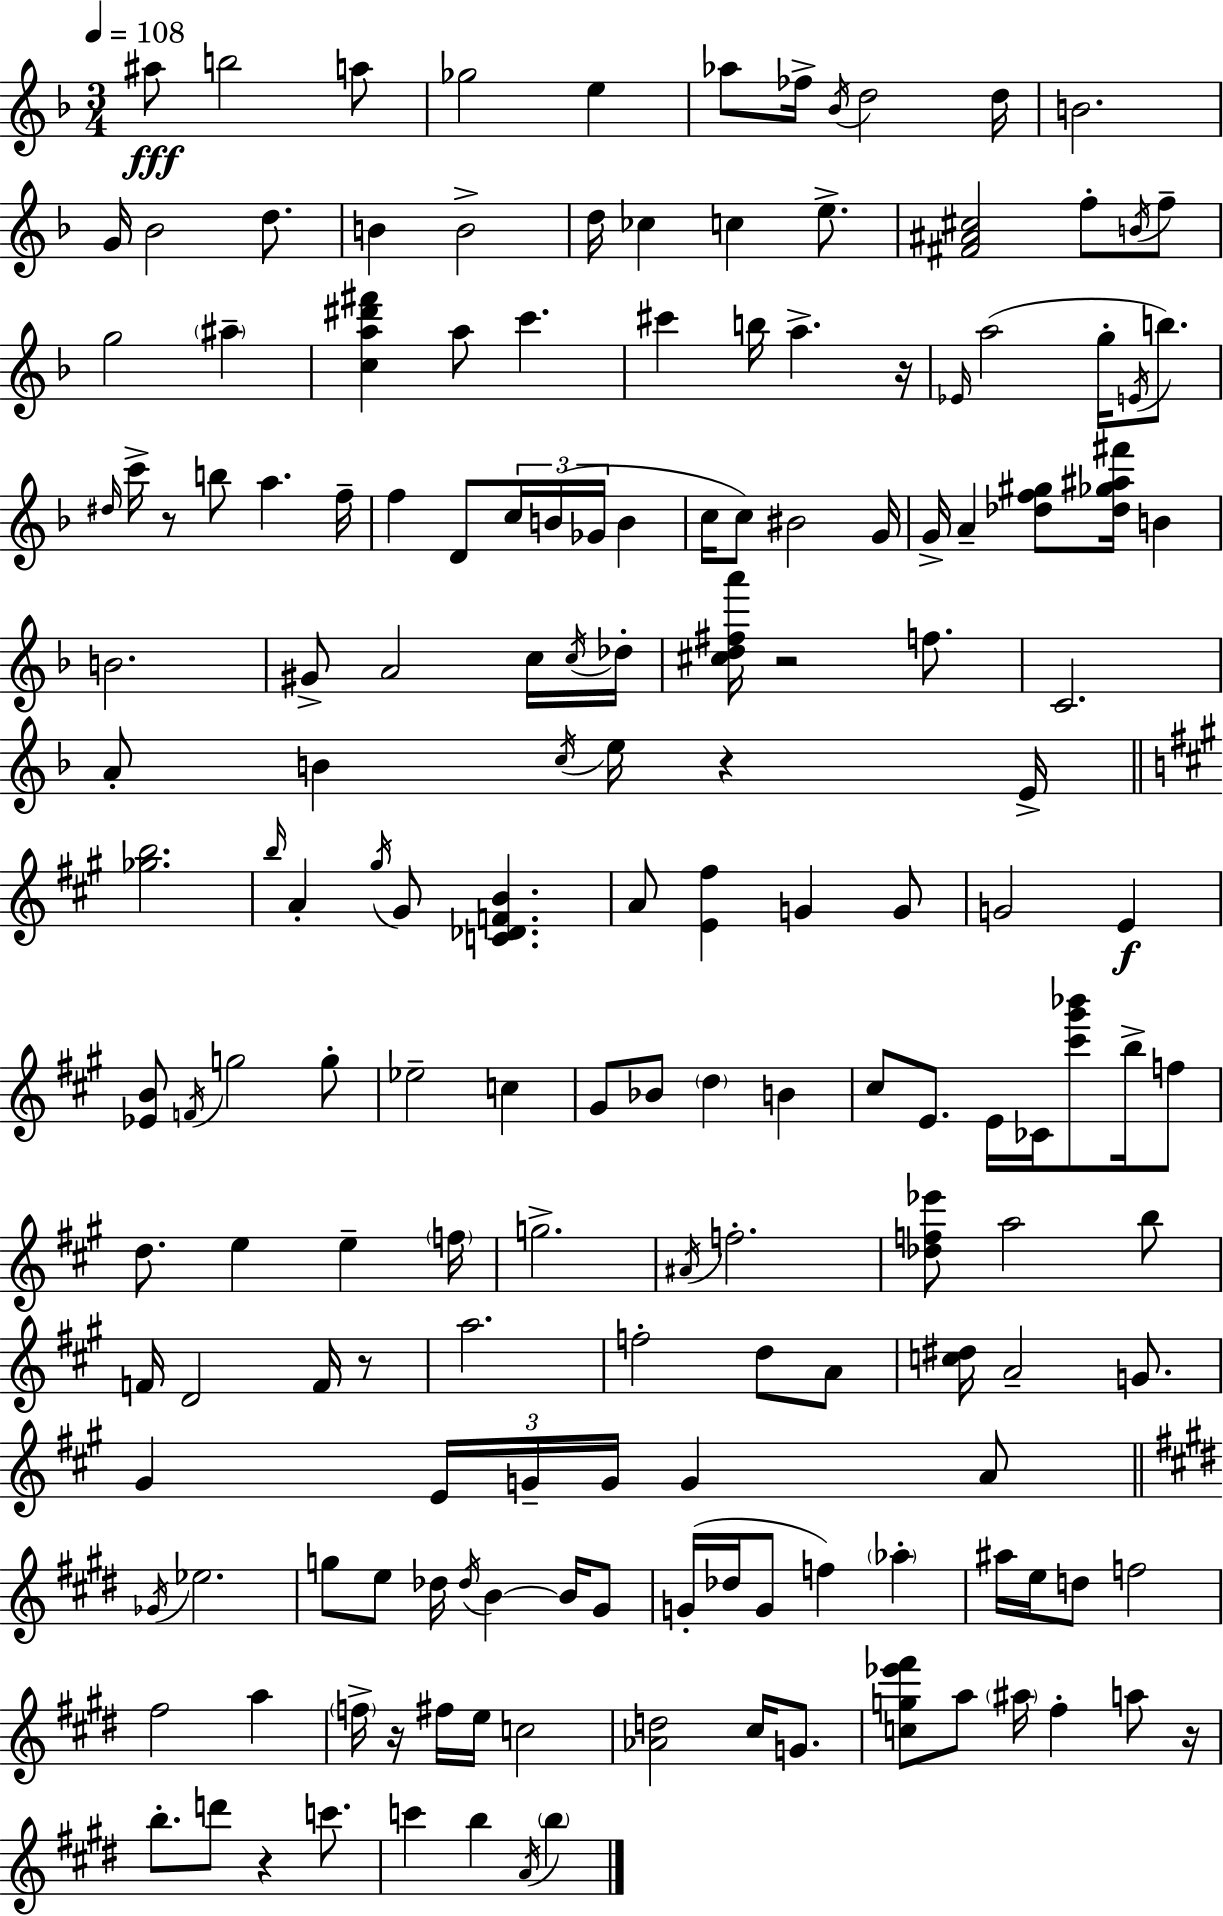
X:1
T:
M:3/4
L:1/8
Q:1/4=108
K:Dm
!fff!^a =b4 =a | _g4 e2 | _a !accent!_f/2 {/B/2} d4 d/2 | =B6 |
G/2 B4 d3/2 | =B2 !accent!=B4 | d/2 _c2 =c2 !accent!e3/2 | [^F^A^c]4 .=f {/=B/2} !tenuto!=f |
g4 !tenuto!^a2 | [ca^d'^f']2 a c'3 | ^c'2 =b/2 !accent!a3 z/2 | {_E/2} (a4 .g/2 {/=E/2} =b3/2) |
{^d/2} !accent!c'/2 z =b a3 !tenuto!f/2 | f2 D (3c/2 (=B/2 _G/2 =B2 | c/2 c) ^B4 G/2 | !accent!G/2 !tenuto!A2 [_df^g] [_d_g^a^f']/2 =B2 |
=B6 | !accent!^G A4 c/2 {/c/2} ._d/2 | [^cd^fa']/2 z4 =f3/2 | C6 |
.A =B2 {/c/2} e/2 z2 !accent!E/2 ||
K:A
[_gb]6 | {b/2} .A2 {/g/2} G [=C_D=FB]3 | A [Ef]2 =G2 =G | =G4 !f!E2 |
[_EB] {/=F/2} =g4 .=g | !tenuto!_e4 =c2 | G _B d2 =B2 | c E3/2 E/2 _C/2 [^c'g'_b'] !accent!=b/2 =f |
d3/2 e2 !tenuto!e2 =f/2 | !accent!=g6 | {/^A/2} .=f6 | [_d=f_e'] a4 b |
=F/2 D4 =F/2 z | a6 | .=f4 d A | [=c^d]/2 !tenuto!A4 =G3/2 |
G2 (3E/2 !tenuto!=G/2 =G/2 =G2 A ||
K:E
{/_G/2} _e6 | =g e _d/2 {/_d/2} B2- B/2 ^G | (.=G/2 _d/2 =G =f2) ._a2 | ^a/2 e/2 =d =f4 |
f4 a2 | !accent!=f/2 z/2 ^f/2 e/2 =c4 | [_A=d]4 c/2 =G3/2 | [=c=g_e'f'] a ^a/2 .f2 =a z/2 |
.b3/2 =d' z2 =c'3/2 | =c'2 b2 {/A/2} b2 |]